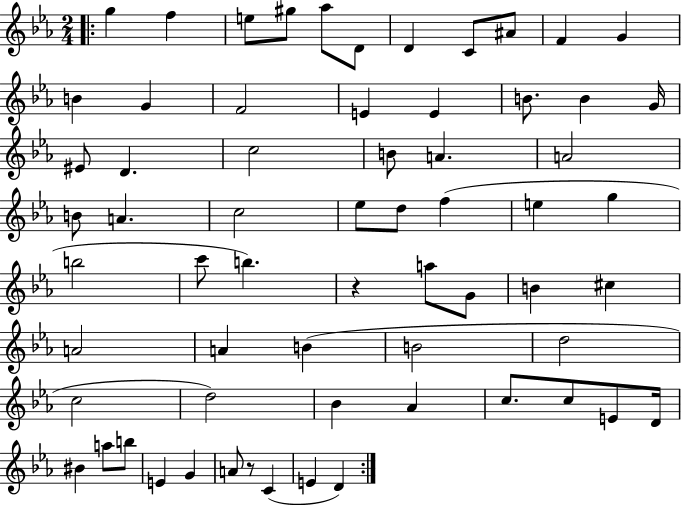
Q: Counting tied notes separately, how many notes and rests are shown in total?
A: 64